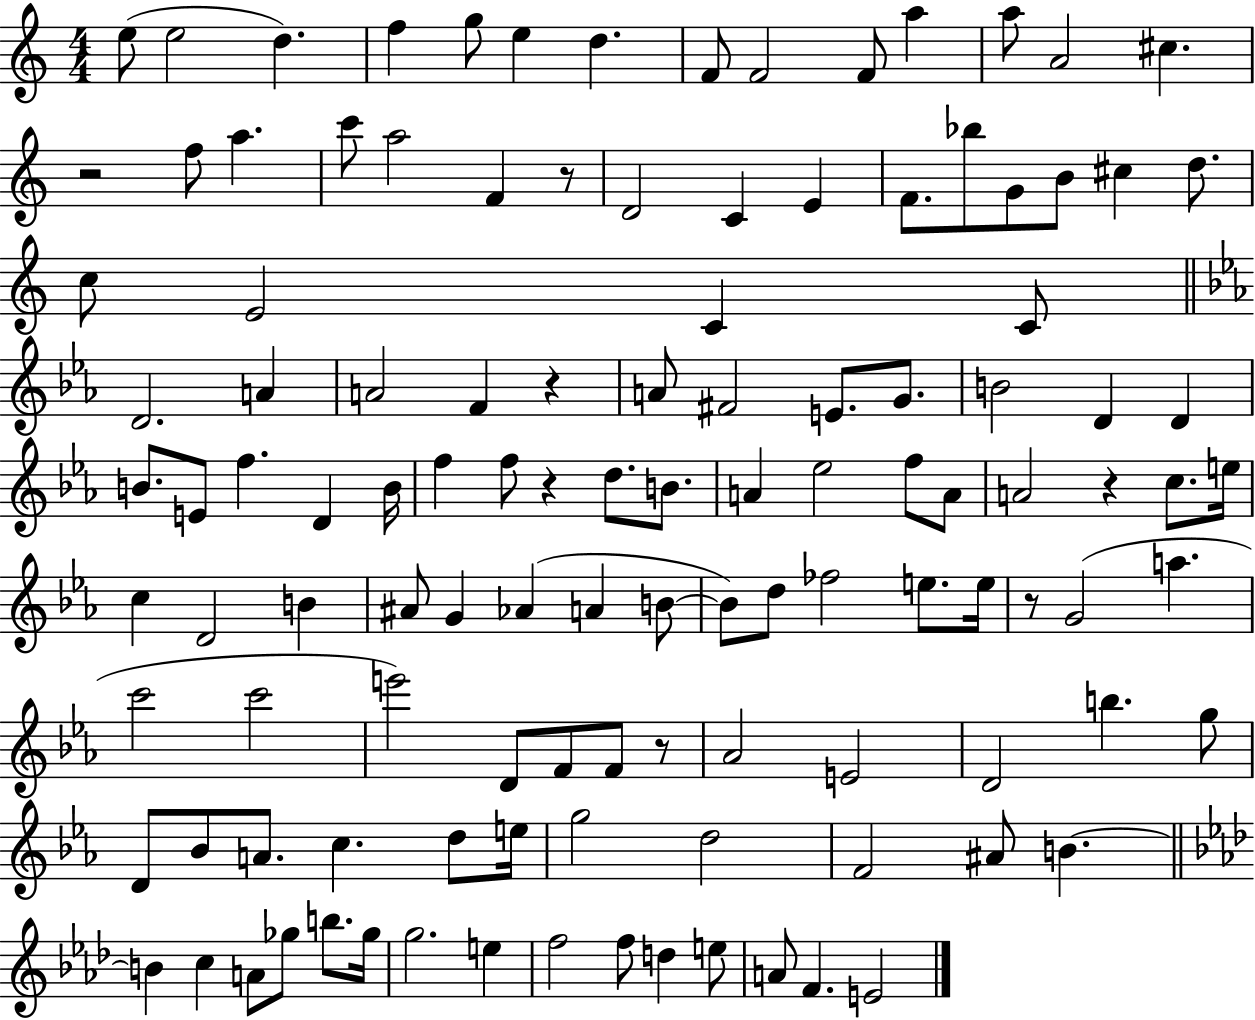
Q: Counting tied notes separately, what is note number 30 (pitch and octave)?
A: E4